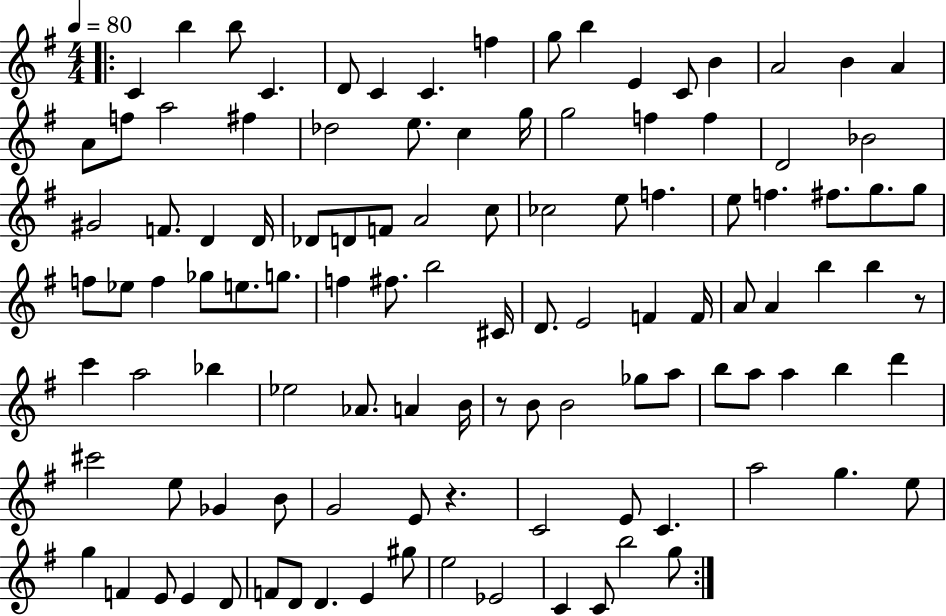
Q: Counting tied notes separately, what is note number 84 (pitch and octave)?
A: B4